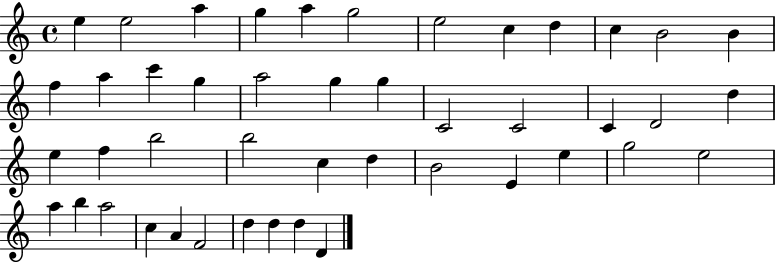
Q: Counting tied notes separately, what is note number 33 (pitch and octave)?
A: E5